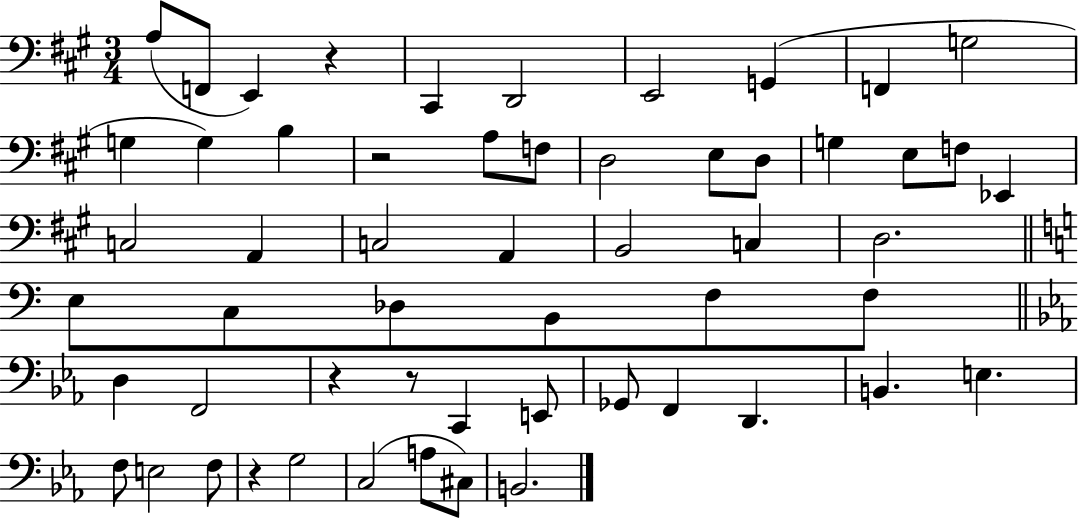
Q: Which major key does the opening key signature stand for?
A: A major